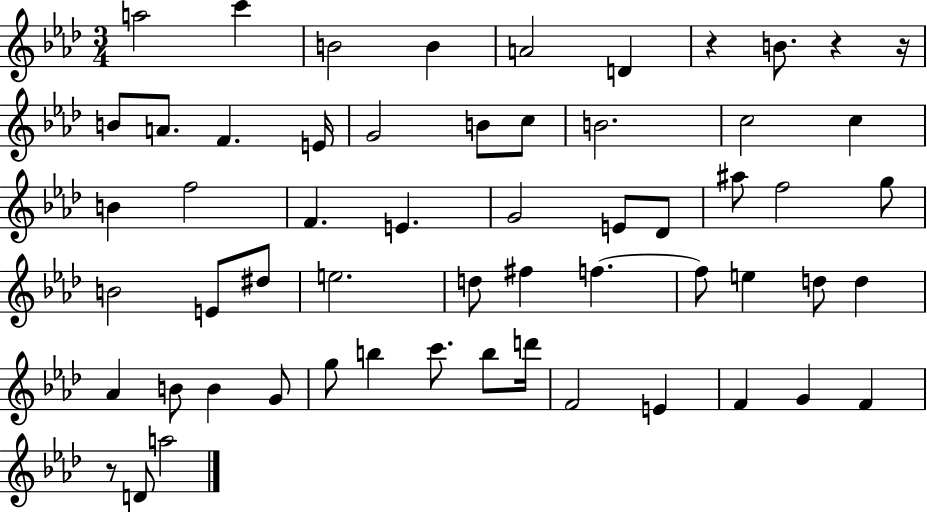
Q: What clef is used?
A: treble